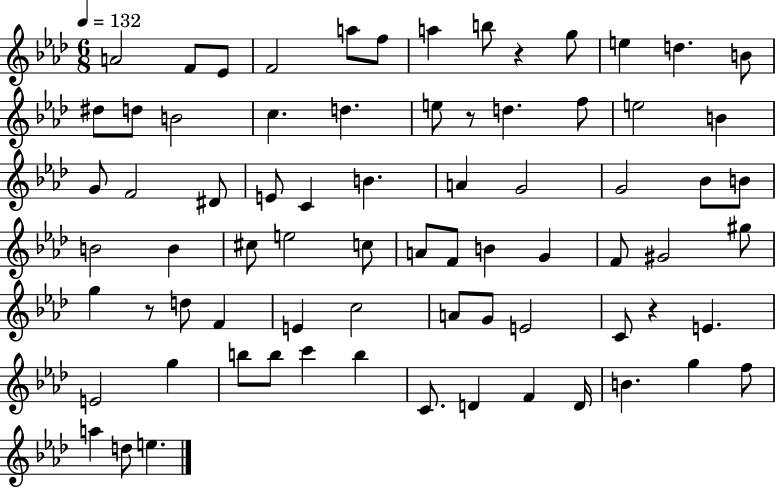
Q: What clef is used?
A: treble